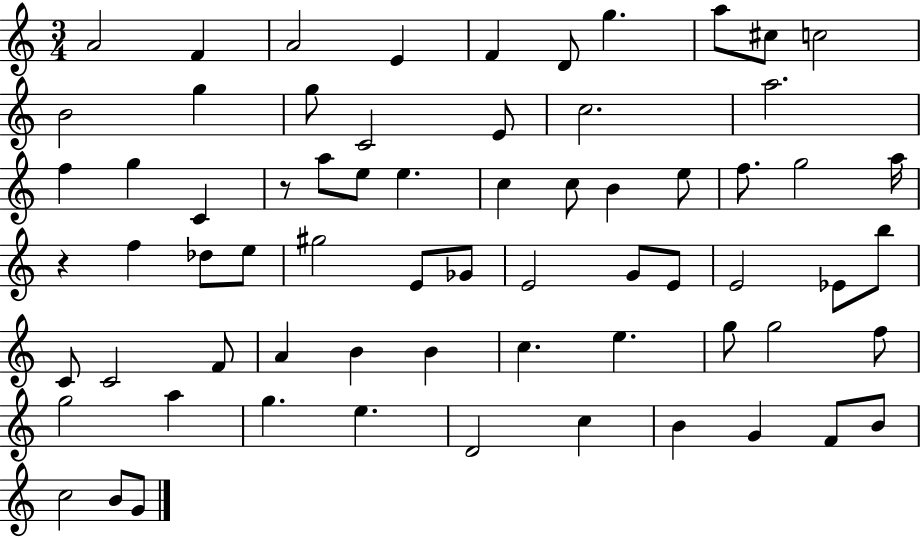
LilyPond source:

{
  \clef treble
  \numericTimeSignature
  \time 3/4
  \key c \major
  a'2 f'4 | a'2 e'4 | f'4 d'8 g''4. | a''8 cis''8 c''2 | \break b'2 g''4 | g''8 c'2 e'8 | c''2. | a''2. | \break f''4 g''4 c'4 | r8 a''8 e''8 e''4. | c''4 c''8 b'4 e''8 | f''8. g''2 a''16 | \break r4 f''4 des''8 e''8 | gis''2 e'8 ges'8 | e'2 g'8 e'8 | e'2 ees'8 b''8 | \break c'8 c'2 f'8 | a'4 b'4 b'4 | c''4. e''4. | g''8 g''2 f''8 | \break g''2 a''4 | g''4. e''4. | d'2 c''4 | b'4 g'4 f'8 b'8 | \break c''2 b'8 g'8 | \bar "|."
}